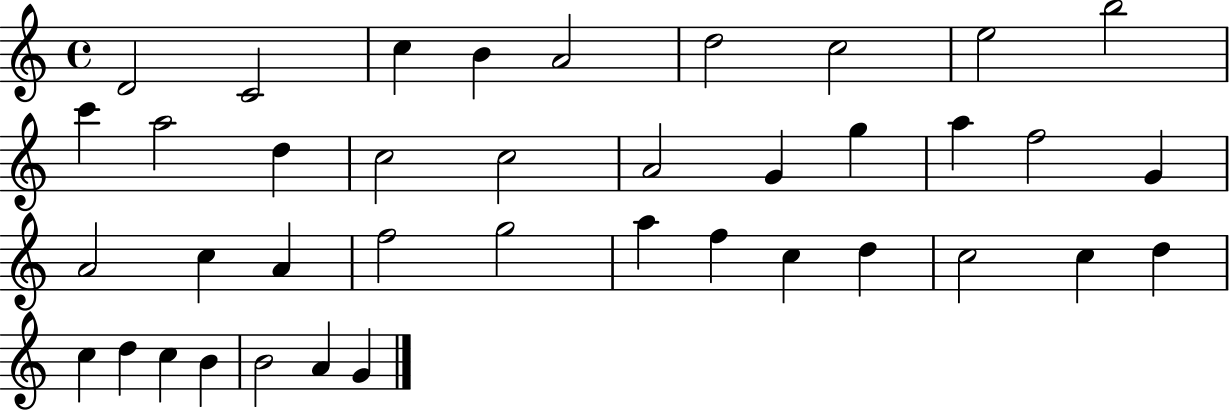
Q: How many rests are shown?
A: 0